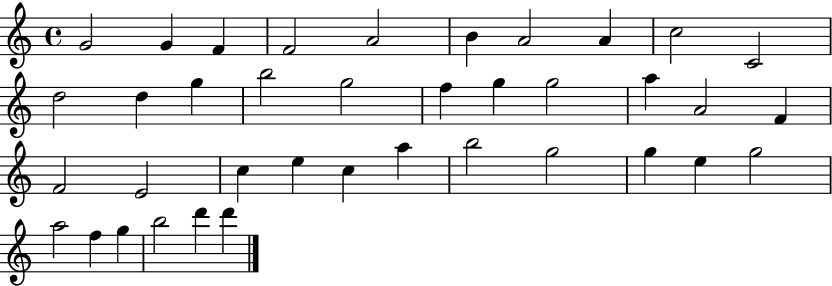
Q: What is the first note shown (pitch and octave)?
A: G4